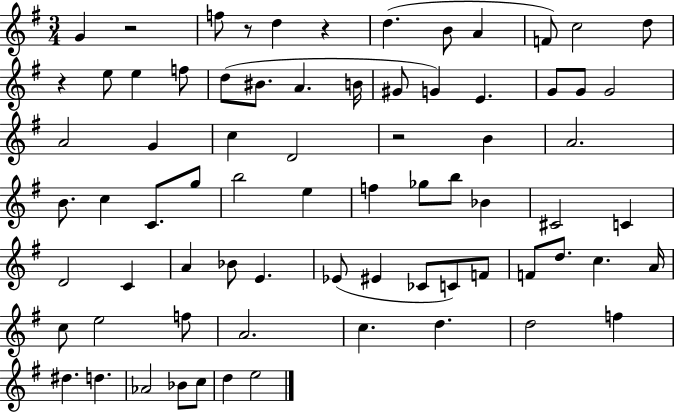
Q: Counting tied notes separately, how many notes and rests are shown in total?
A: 74